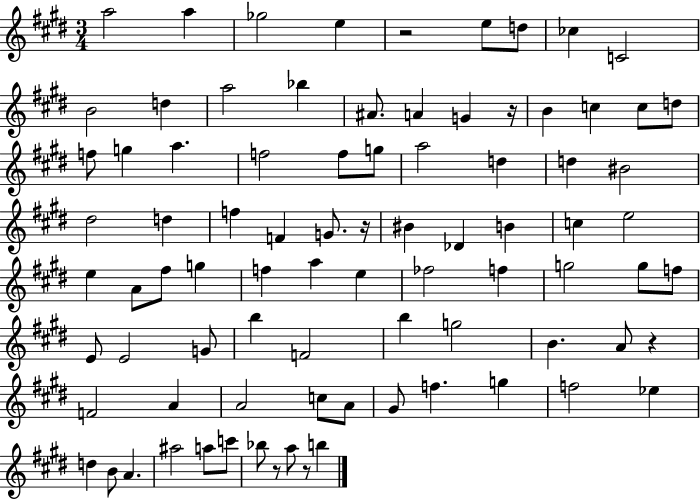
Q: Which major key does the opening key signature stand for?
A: E major